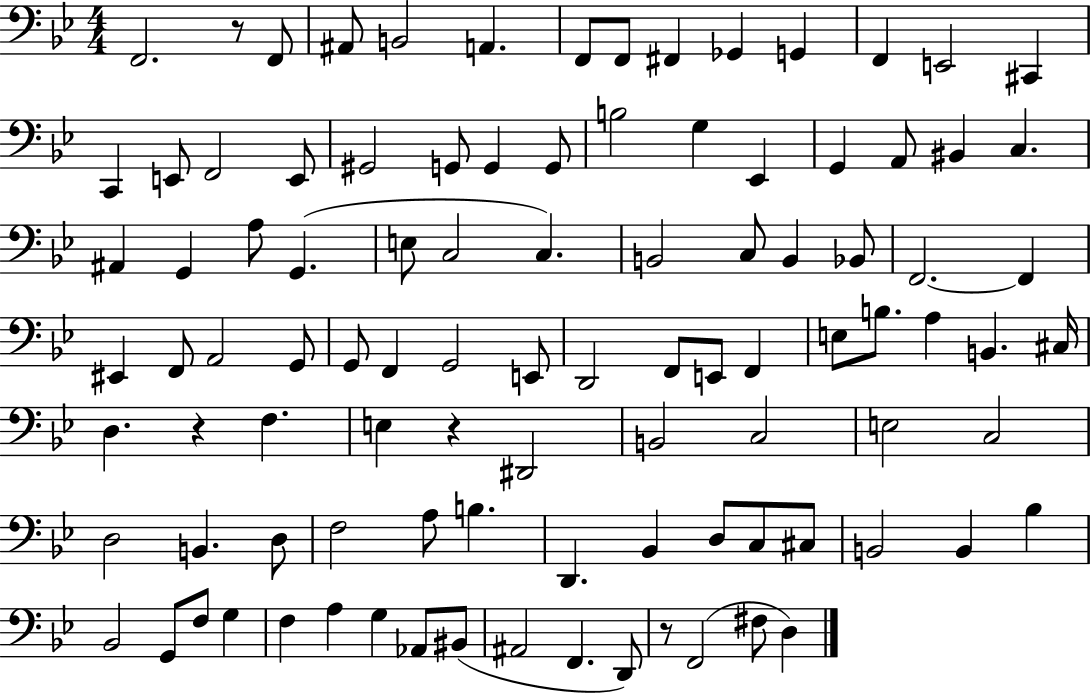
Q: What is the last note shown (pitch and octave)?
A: D3